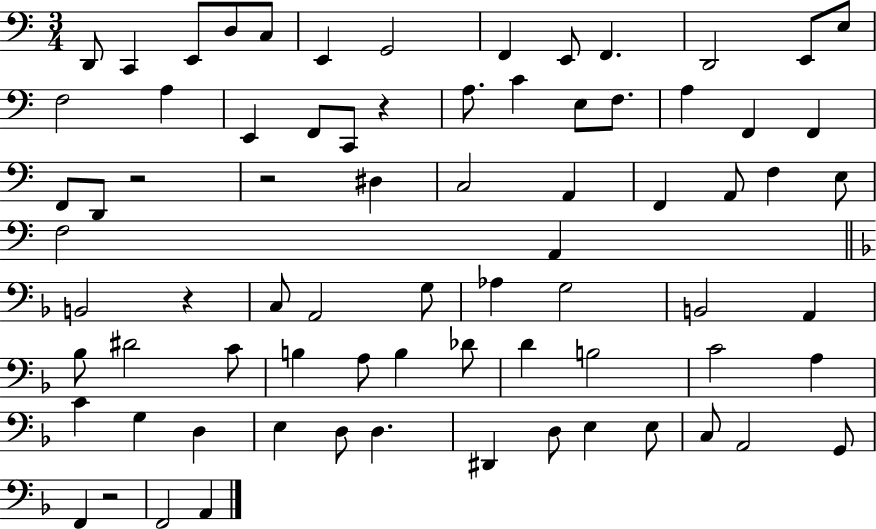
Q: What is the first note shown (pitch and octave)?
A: D2